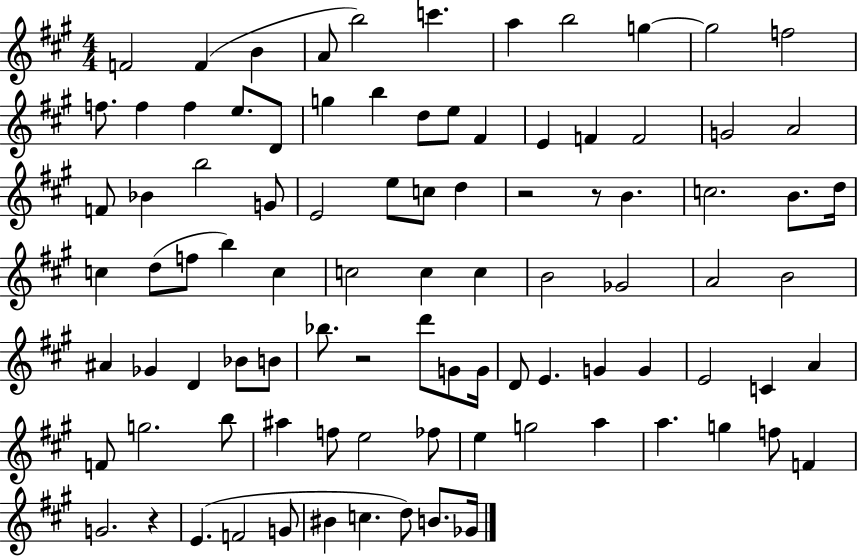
{
  \clef treble
  \numericTimeSignature
  \time 4/4
  \key a \major
  f'2 f'4( b'4 | a'8 b''2) c'''4. | a''4 b''2 g''4~ | g''2 f''2 | \break f''8. f''4 f''4 e''8. d'8 | g''4 b''4 d''8 e''8 fis'4 | e'4 f'4 f'2 | g'2 a'2 | \break f'8 bes'4 b''2 g'8 | e'2 e''8 c''8 d''4 | r2 r8 b'4. | c''2. b'8. d''16 | \break c''4 d''8( f''8 b''4) c''4 | c''2 c''4 c''4 | b'2 ges'2 | a'2 b'2 | \break ais'4 ges'4 d'4 bes'8 b'8 | bes''8. r2 d'''8 g'8 g'16 | d'8 e'4. g'4 g'4 | e'2 c'4 a'4 | \break f'8 g''2. b''8 | ais''4 f''8 e''2 fes''8 | e''4 g''2 a''4 | a''4. g''4 f''8 f'4 | \break g'2. r4 | e'4.( f'2 g'8 | bis'4 c''4. d''8) b'8. ges'16 | \bar "|."
}